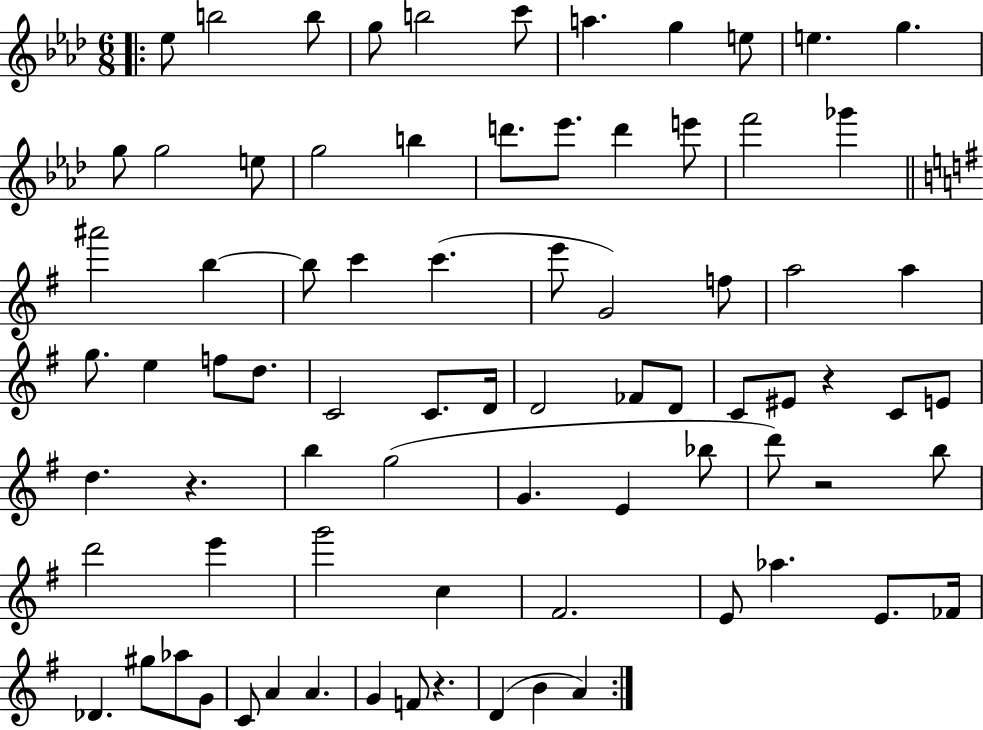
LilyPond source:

{
  \clef treble
  \numericTimeSignature
  \time 6/8
  \key aes \major
  \repeat volta 2 { \bar ".|:" ees''8 b''2 b''8 | g''8 b''2 c'''8 | a''4. g''4 e''8 | e''4. g''4. | \break g''8 g''2 e''8 | g''2 b''4 | d'''8. ees'''8. d'''4 e'''8 | f'''2 ges'''4 | \break \bar "||" \break \key g \major ais'''2 b''4~ | b''8 c'''4 c'''4.( | e'''8 g'2) f''8 | a''2 a''4 | \break g''8. e''4 f''8 d''8. | c'2 c'8. d'16 | d'2 fes'8 d'8 | c'8 eis'8 r4 c'8 e'8 | \break d''4. r4. | b''4 g''2( | g'4. e'4 bes''8 | d'''8) r2 b''8 | \break d'''2 e'''4 | g'''2 c''4 | fis'2. | e'8 aes''4. e'8. fes'16 | \break des'4. gis''8 aes''8 g'8 | c'8 a'4 a'4. | g'4 f'8 r4. | d'4( b'4 a'4) | \break }
}